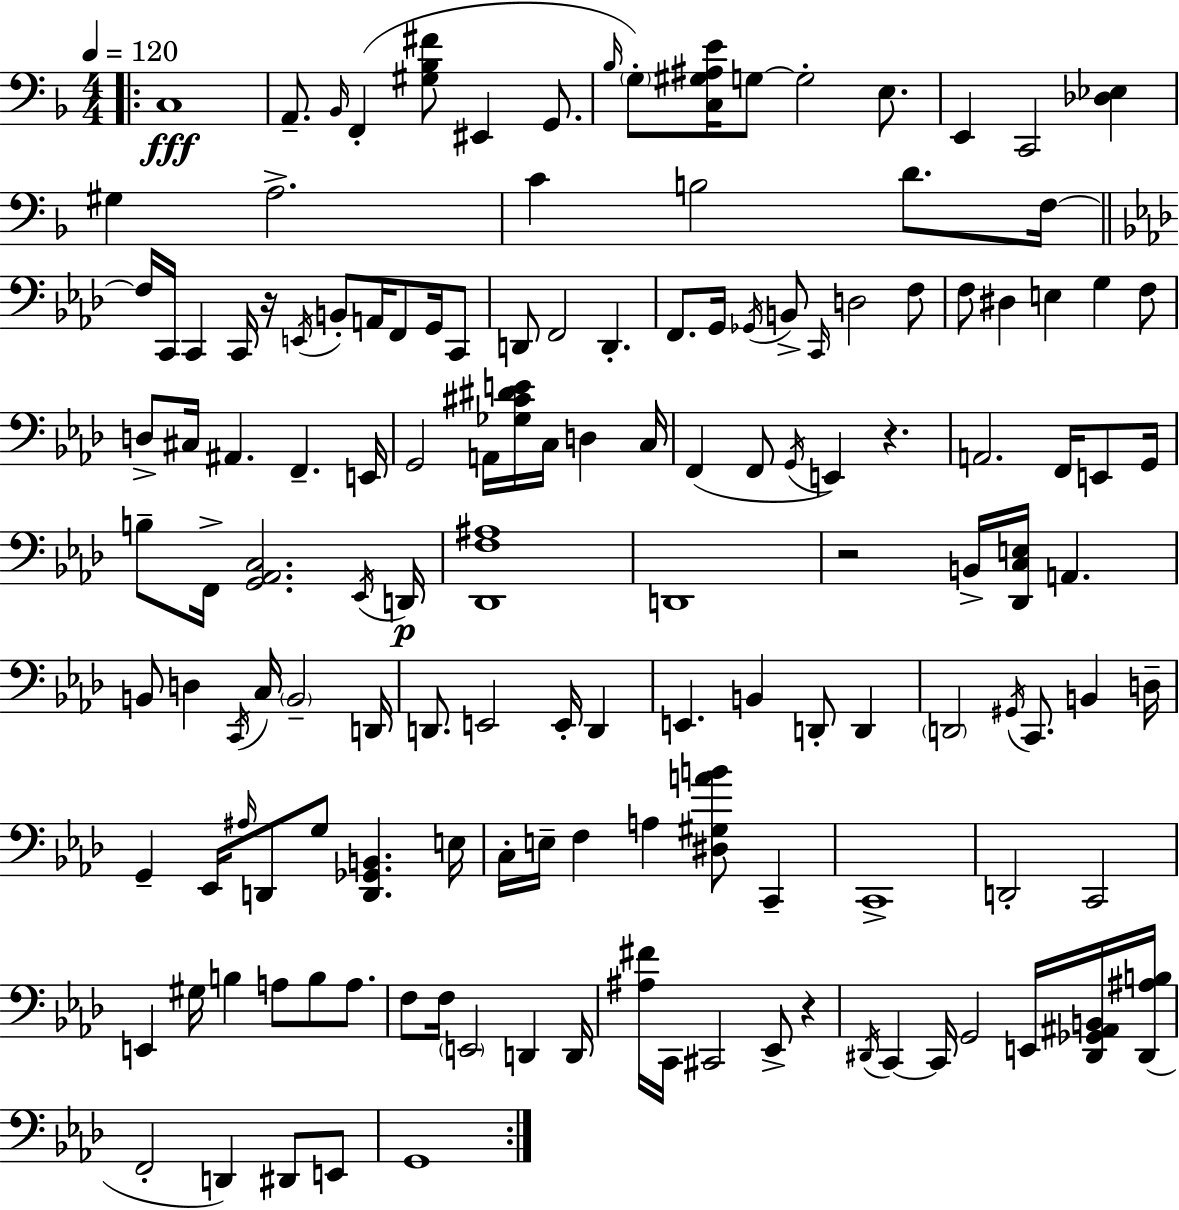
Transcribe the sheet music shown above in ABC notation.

X:1
T:
M:4/4
L:1/8
Q:1/4=120
K:F clef=bass
|: !fff!C,8 | !tenuto!A,,3/2 {B,,/2} (.F,,2 [^G,B,^F] ^E,,2 =G,,3/2 | {B,/2} .G,) [C,^G,^A,E]/2 =G,- .=G,4 E,3/2 | E,,2 C,,4 [_D,_E,]2 |
^G,2 !accent!A,6 | C2 =B,4 D3/2 F,/2- ||
K:Fm clef=bass
F,/2 C,,/2 C,,2 C,,/2 z/2 {/=E,,/2} .=B,, =A,,/2 F,, G,,/2 C,, | =D,, F,,4 .=D,,3 | F,,3/2 G,,/2 {/_G,,/2} !accent!=B,, {C,,/2} =D,4 F, | F, ^D,2 =E,2 G,2 F, |
!accent!=D, ^C,/2 ^A,,3 !tenuto!F,,3 =E,,/2 | G,,4 =A,,/2 [_G,^C^D=E]/2 =C,/2 =D,2 =C,/2 | (F,,2 F,, {/G,,/2} =E,,2) z3 | =A,,6 F,,/2 =E,, G,,/2 |
!tenuto!=B, !accent!F,,/2 [G,,A,,C,]6 {/E,,/2} !p!=D,,/2 | [D,,F,^A,]8 | =D,,8 | z4 !accent!=B,,/2 [D,,C,=E,]/2 =A,,3 |
=B,, =D,2 {/C,,/2} C,/2 !tenuto!=B,,4 =D,,/2 | =D,,3/2 =E,,4 .=E,,/2 =D,,2 | =E,,3 =B,,2 .=D,, =D,,2 | =D,,4 {/^G,,/2} C,,3/2 =B,,2 !tenuto!=D,/2 |
!tenuto!G,,2 E,,/2 {^A,/2} =D,, G, [=D,,_G,,=B,,]3 =E,/2 | .C,/2 !tenuto!=E,/2 F,2 =A,2 [^D,^G,=A=B] !tenuto!C,,2 | !accent!C,,8 | .=D,,4 C,,4 |
=E,,2 ^G,/2 =B,2 =A, =B, =A,3/2 | F, F,/2 =E,,4 =D,,2 =D,,/2 | [^A,^F]/2 C,,/2 ^C,,4 !accent!E,, z2 | {/^D,,/2} C,,2- C,,/2 G,,4 =E,,/2 [^D,,_G,,^A,,=B,,]/2 ([^D,,^A,=B,]/2 |
.F,,4 =D,,2) ^D,, =E,, | G,,8 :|